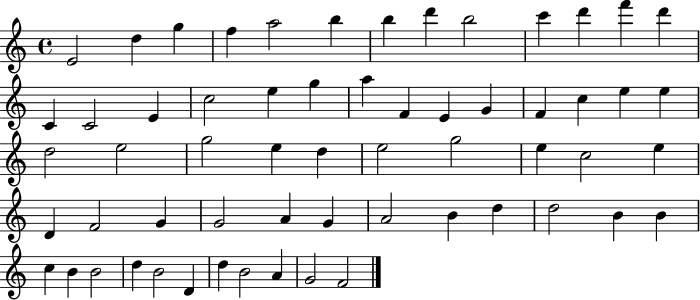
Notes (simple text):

E4/h D5/q G5/q F5/q A5/h B5/q B5/q D6/q B5/h C6/q D6/q F6/q D6/q C4/q C4/h E4/q C5/h E5/q G5/q A5/q F4/q E4/q G4/q F4/q C5/q E5/q E5/q D5/h E5/h G5/h E5/q D5/q E5/h G5/h E5/q C5/h E5/q D4/q F4/h G4/q G4/h A4/q G4/q A4/h B4/q D5/q D5/h B4/q B4/q C5/q B4/q B4/h D5/q B4/h D4/q D5/q B4/h A4/q G4/h F4/h